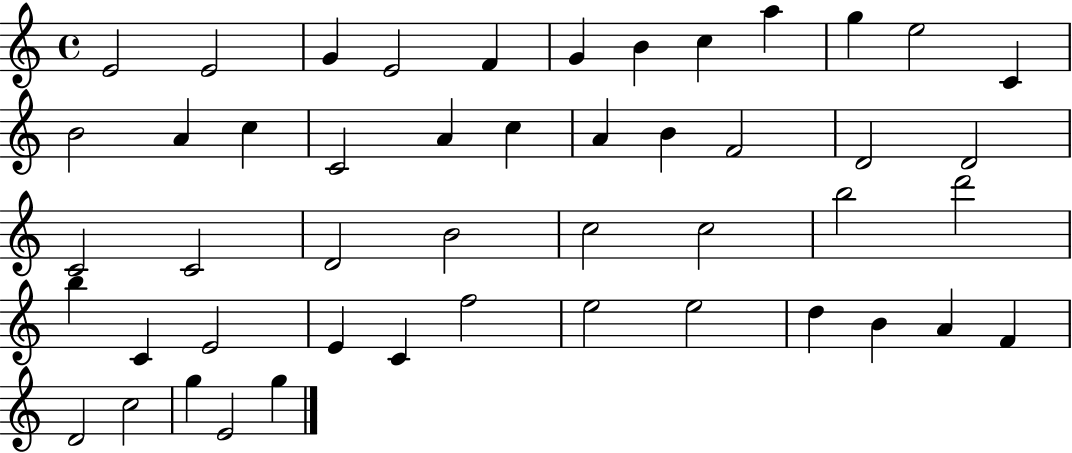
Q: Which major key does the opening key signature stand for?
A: C major